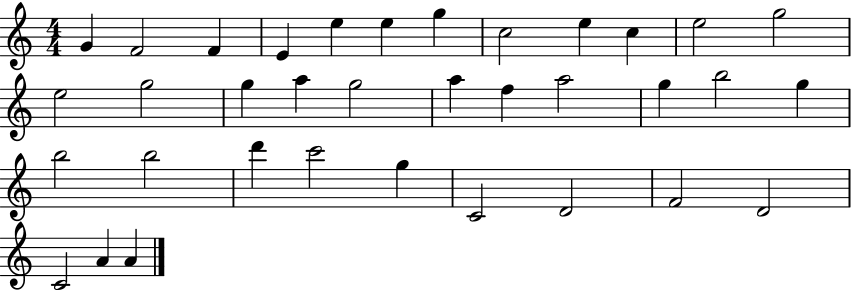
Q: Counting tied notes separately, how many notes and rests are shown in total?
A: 35